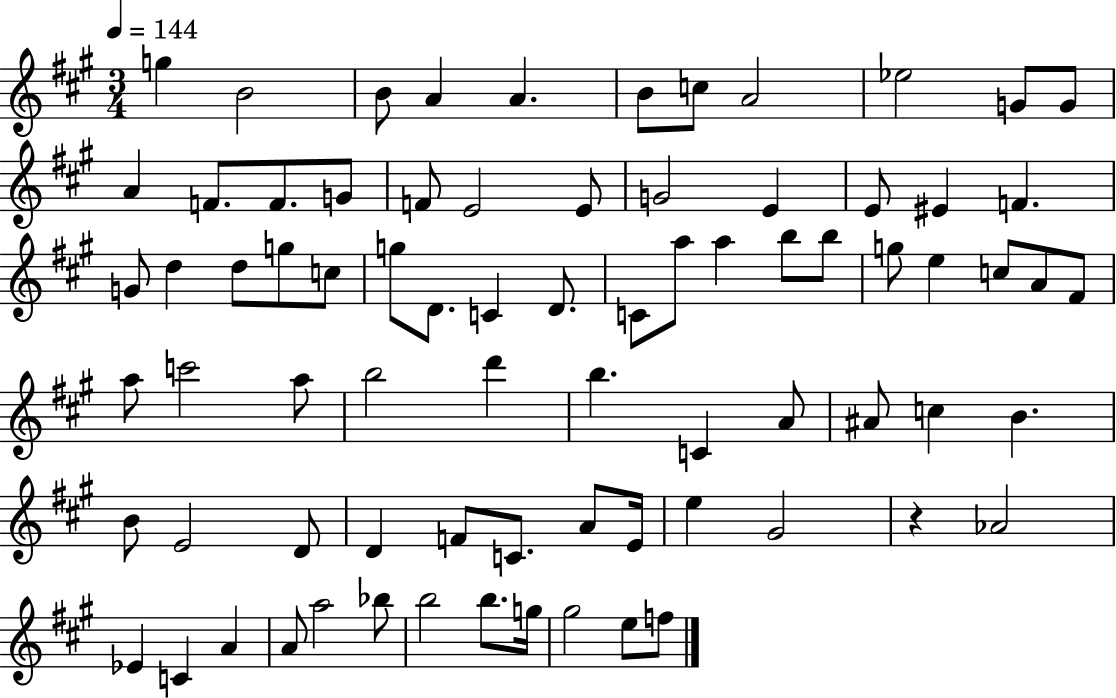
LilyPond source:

{
  \clef treble
  \numericTimeSignature
  \time 3/4
  \key a \major
  \tempo 4 = 144
  g''4 b'2 | b'8 a'4 a'4. | b'8 c''8 a'2 | ees''2 g'8 g'8 | \break a'4 f'8. f'8. g'8 | f'8 e'2 e'8 | g'2 e'4 | e'8 eis'4 f'4. | \break g'8 d''4 d''8 g''8 c''8 | g''8 d'8. c'4 d'8. | c'8 a''8 a''4 b''8 b''8 | g''8 e''4 c''8 a'8 fis'8 | \break a''8 c'''2 a''8 | b''2 d'''4 | b''4. c'4 a'8 | ais'8 c''4 b'4. | \break b'8 e'2 d'8 | d'4 f'8 c'8. a'8 e'16 | e''4 gis'2 | r4 aes'2 | \break ees'4 c'4 a'4 | a'8 a''2 bes''8 | b''2 b''8. g''16 | gis''2 e''8 f''8 | \break \bar "|."
}